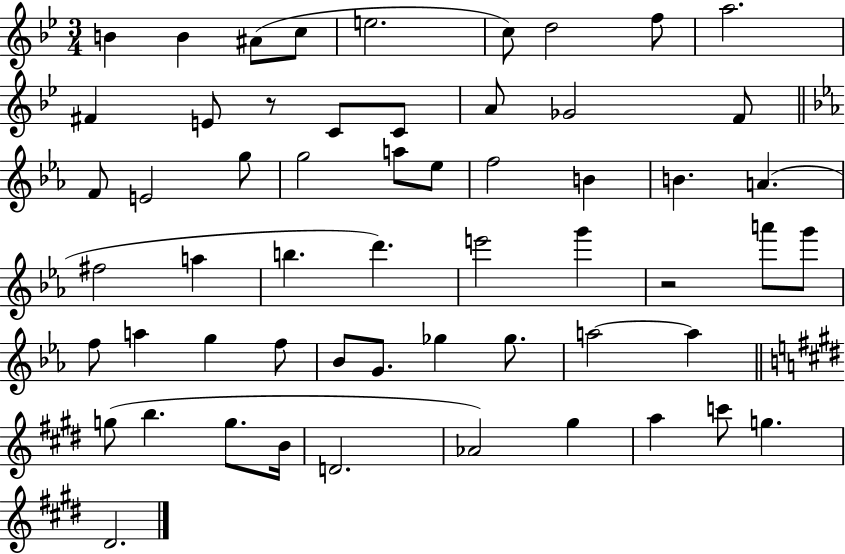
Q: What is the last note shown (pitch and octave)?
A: D#4